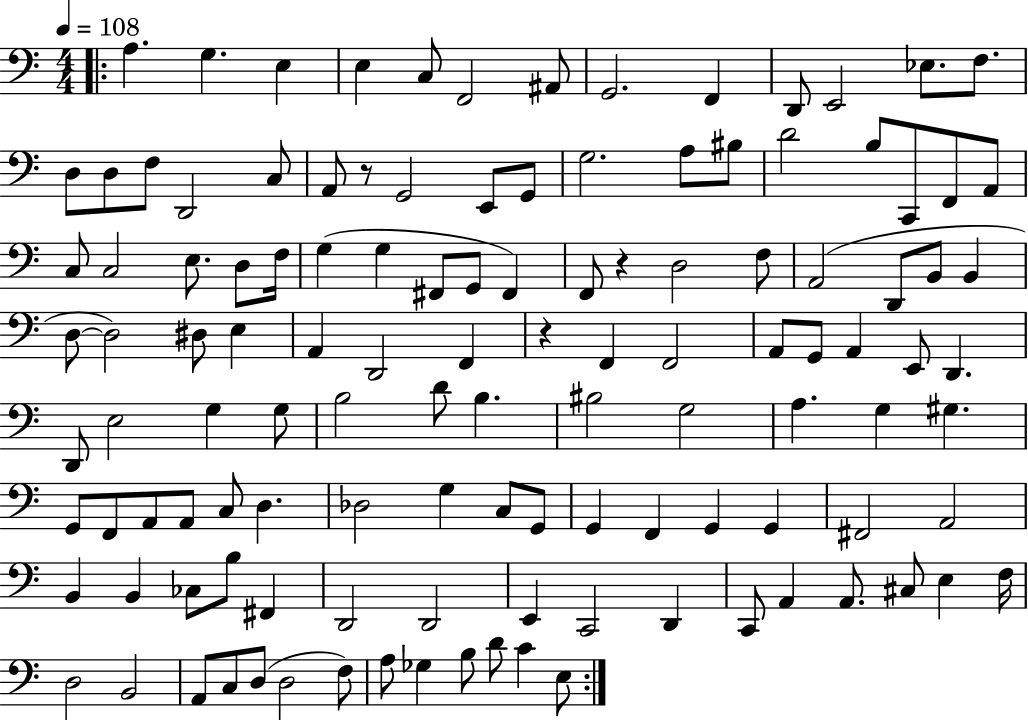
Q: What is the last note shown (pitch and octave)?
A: E3